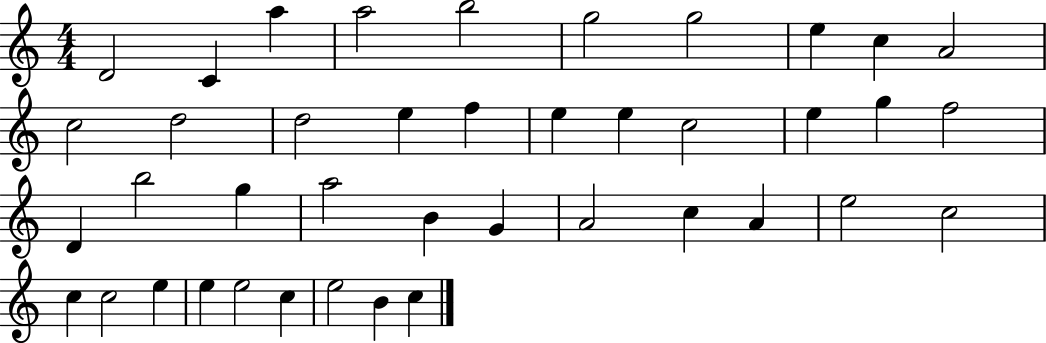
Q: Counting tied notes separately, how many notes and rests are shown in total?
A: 41